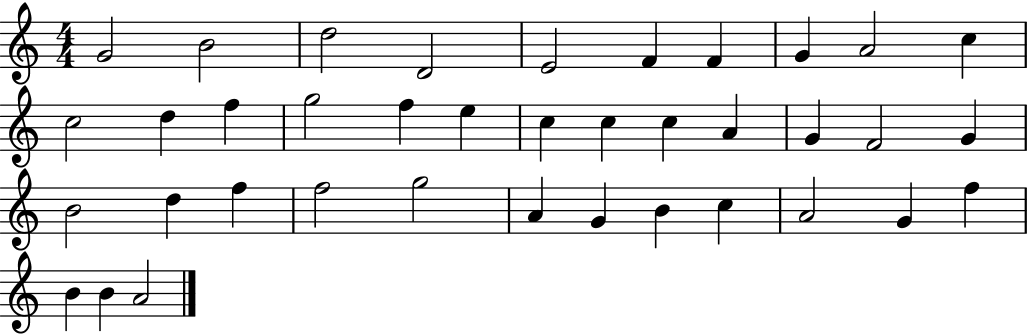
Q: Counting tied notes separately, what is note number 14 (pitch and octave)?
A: G5